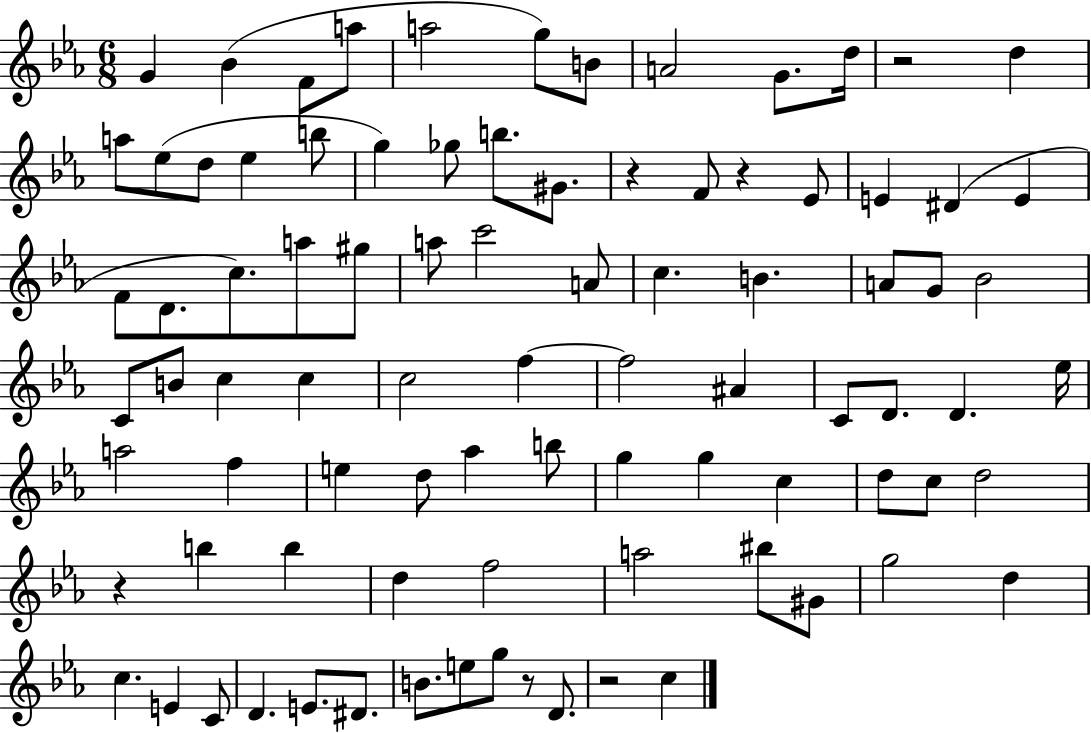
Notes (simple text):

G4/q Bb4/q F4/e A5/e A5/h G5/e B4/e A4/h G4/e. D5/s R/h D5/q A5/e Eb5/e D5/e Eb5/q B5/e G5/q Gb5/e B5/e. G#4/e. R/q F4/e R/q Eb4/e E4/q D#4/q E4/q F4/e D4/e. C5/e. A5/e G#5/e A5/e C6/h A4/e C5/q. B4/q. A4/e G4/e Bb4/h C4/e B4/e C5/q C5/q C5/h F5/q F5/h A#4/q C4/e D4/e. D4/q. Eb5/s A5/h F5/q E5/q D5/e Ab5/q B5/e G5/q G5/q C5/q D5/e C5/e D5/h R/q B5/q B5/q D5/q F5/h A5/h B#5/e G#4/e G5/h D5/q C5/q. E4/q C4/e D4/q. E4/e. D#4/e. B4/e. E5/e G5/e R/e D4/e. R/h C5/q